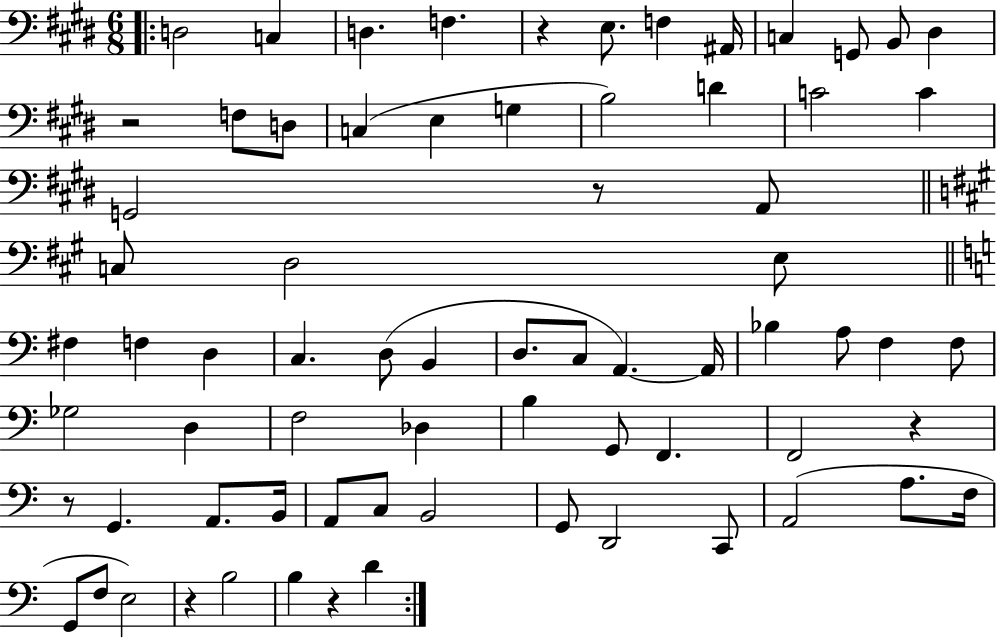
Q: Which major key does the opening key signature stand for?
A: E major